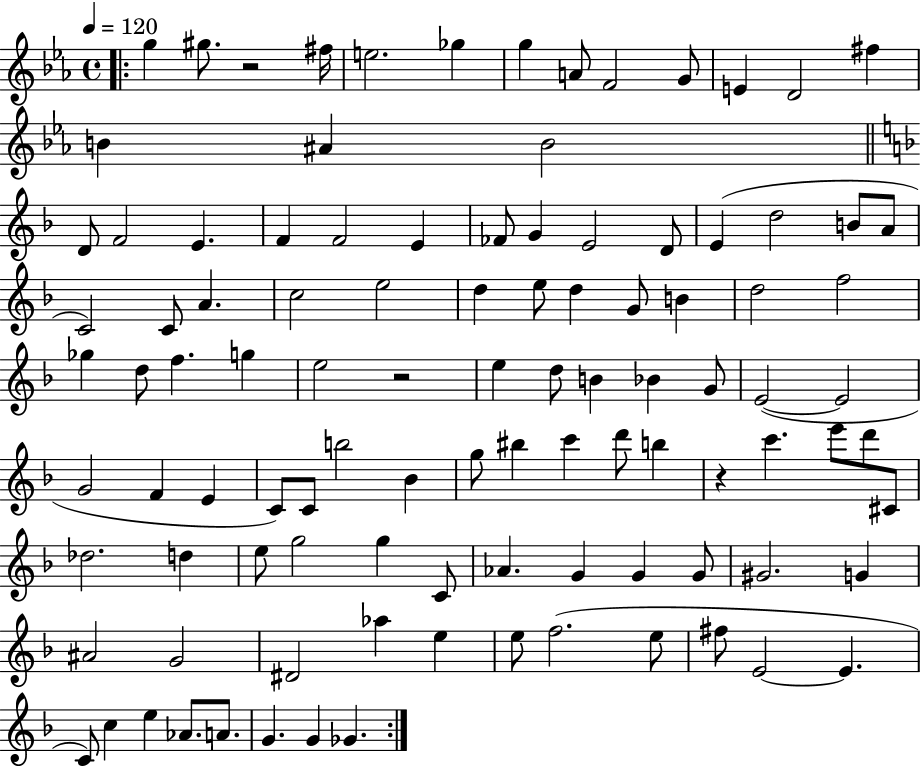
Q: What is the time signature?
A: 4/4